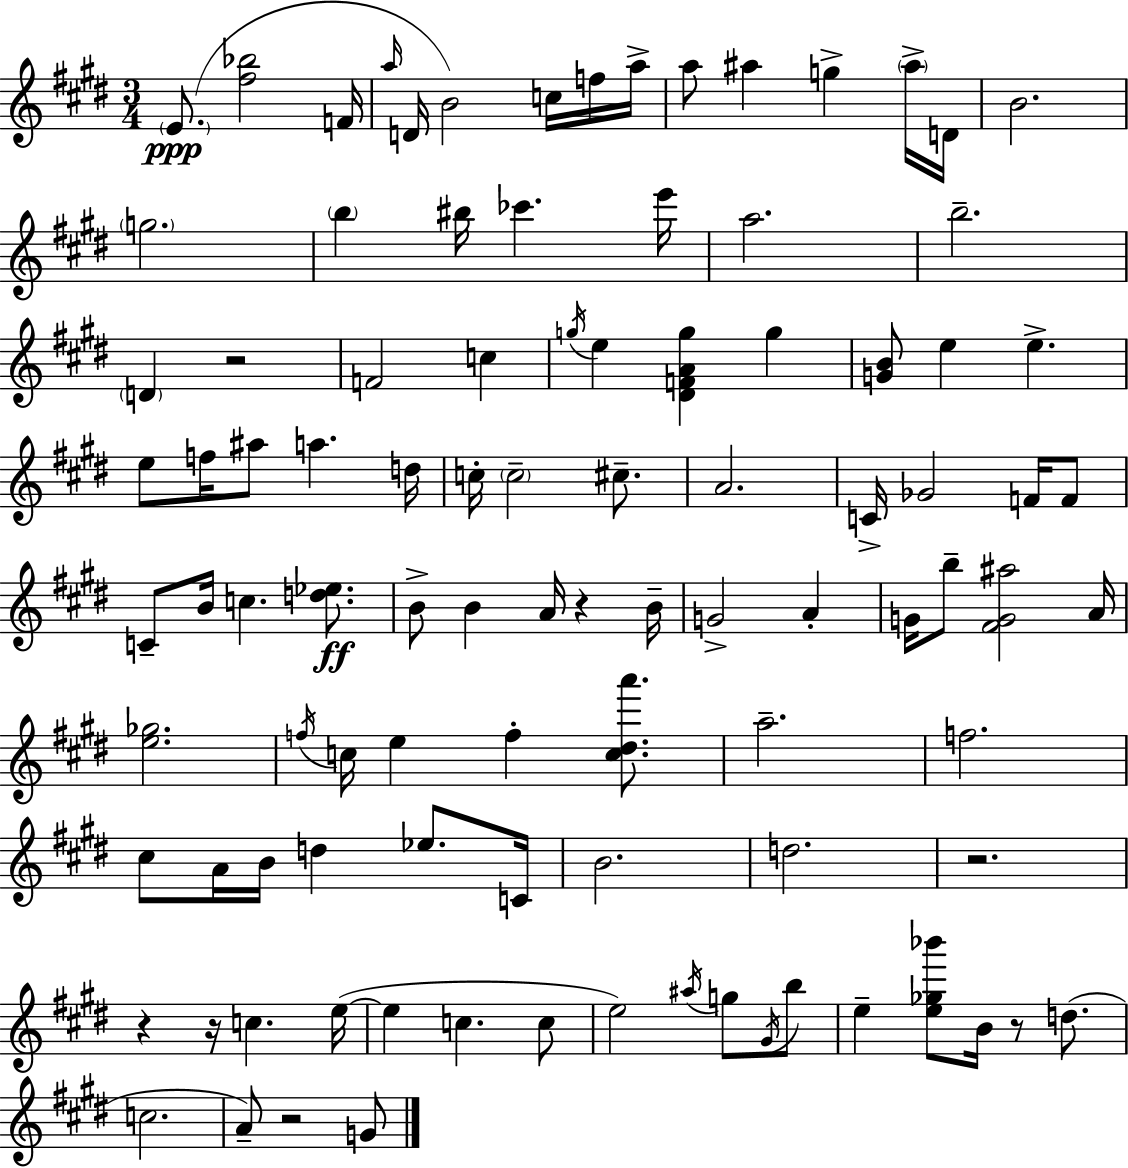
{
  \clef treble
  \numericTimeSignature
  \time 3/4
  \key e \major
  \parenthesize e'8.(\ppp <fis'' bes''>2 f'16 | \grace { a''16 } d'16 b'2) c''16 f''16 a''16-> | a''8 ais''4 g''4-> \parenthesize ais''16-> d'16 | b'2. | \break \parenthesize g''2. | \parenthesize b''4 bis''16 ces'''4. e'''16 | a''2. | b''2.-- | \break \parenthesize d'4 r2 | f'2 c''4 | \acciaccatura { g''16 } e''4 <dis' f' a' g''>4 g''4 | <g' b'>8 e''4 e''4.-> | \break e''8 f''16 ais''8 a''4. d''16 | c''16-. \parenthesize c''2-- cis''8.-- | a'2. | c'16-> ges'2 f'16 f'8 | \break c'8-- b'16 c''4. <d'' ees''>8.\ff | b'8-> b'4 a'16 r4 b'16-- | g'2-> a'4-. | g'16 b''8-- <fis' g' ais''>2 a'16 | \break <e'' ges''>2. | \acciaccatura { f''16 } c''16 e''4 f''4-. <c'' dis'' a'''>8. | a''2.-- | f''2. | \break cis''8 a'16 b'16 d''4 ees''8. c'16 | b'2. | d''2. | r2. | \break r4 r16 c''4. e''16~( | e''4 c''4. c''8 | e''2) \acciaccatura { ais''16 } g''8 \acciaccatura { gis'16 } b''8 | e''4-- <e'' ges'' bes'''>8 b'16 r8 d''8.( | \break c''2. | a'8--) r2 g'8 | \bar "|."
}